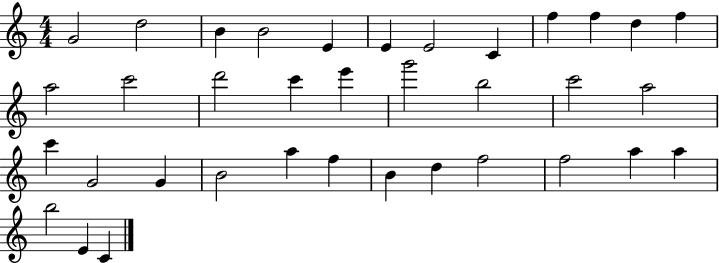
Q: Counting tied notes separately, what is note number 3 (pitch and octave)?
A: B4